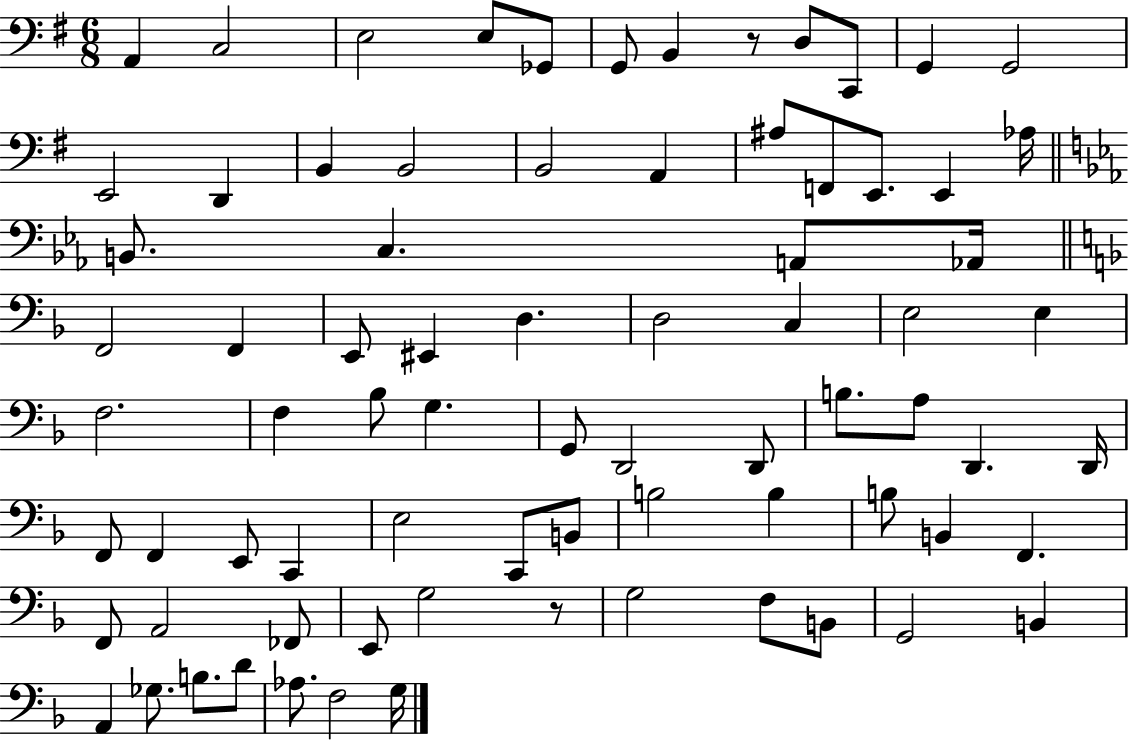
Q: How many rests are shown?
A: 2